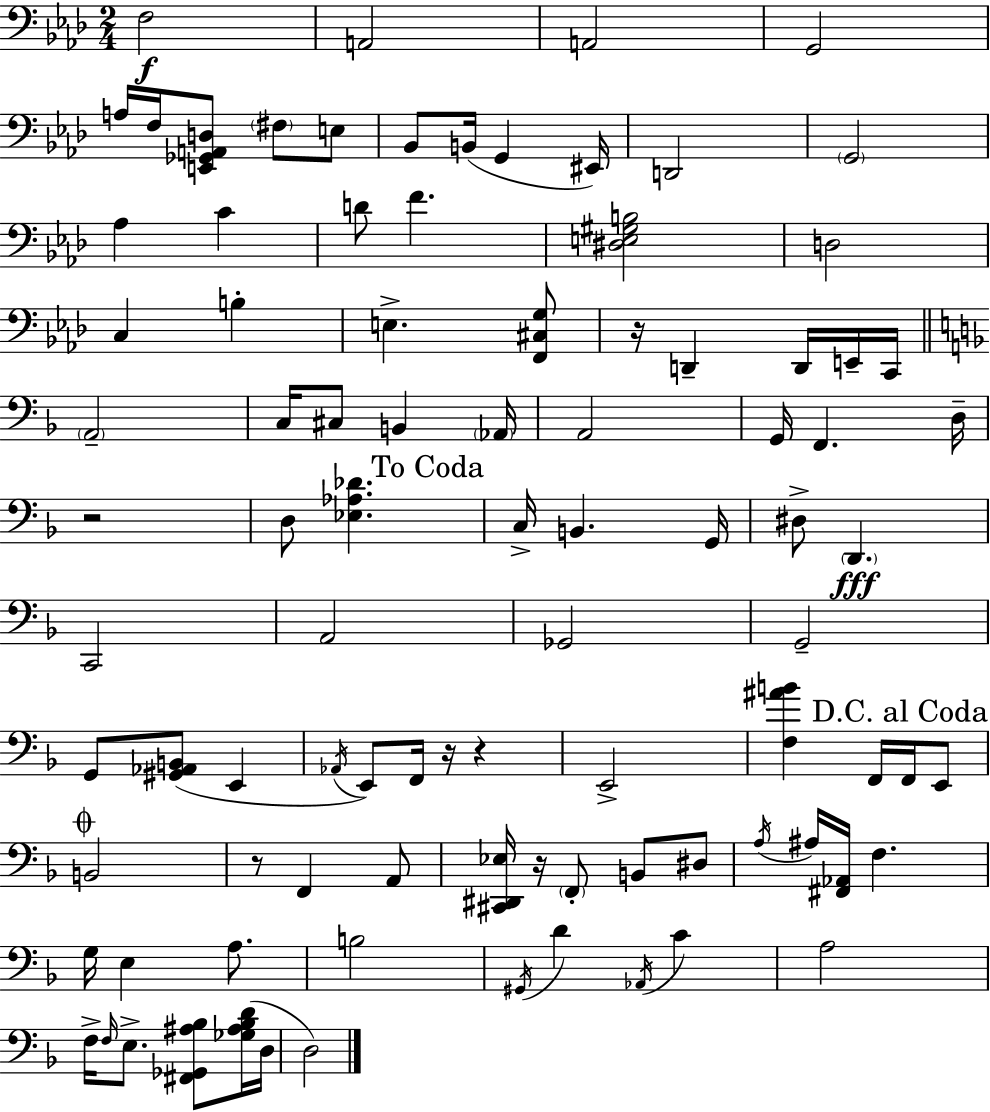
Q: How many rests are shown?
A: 6